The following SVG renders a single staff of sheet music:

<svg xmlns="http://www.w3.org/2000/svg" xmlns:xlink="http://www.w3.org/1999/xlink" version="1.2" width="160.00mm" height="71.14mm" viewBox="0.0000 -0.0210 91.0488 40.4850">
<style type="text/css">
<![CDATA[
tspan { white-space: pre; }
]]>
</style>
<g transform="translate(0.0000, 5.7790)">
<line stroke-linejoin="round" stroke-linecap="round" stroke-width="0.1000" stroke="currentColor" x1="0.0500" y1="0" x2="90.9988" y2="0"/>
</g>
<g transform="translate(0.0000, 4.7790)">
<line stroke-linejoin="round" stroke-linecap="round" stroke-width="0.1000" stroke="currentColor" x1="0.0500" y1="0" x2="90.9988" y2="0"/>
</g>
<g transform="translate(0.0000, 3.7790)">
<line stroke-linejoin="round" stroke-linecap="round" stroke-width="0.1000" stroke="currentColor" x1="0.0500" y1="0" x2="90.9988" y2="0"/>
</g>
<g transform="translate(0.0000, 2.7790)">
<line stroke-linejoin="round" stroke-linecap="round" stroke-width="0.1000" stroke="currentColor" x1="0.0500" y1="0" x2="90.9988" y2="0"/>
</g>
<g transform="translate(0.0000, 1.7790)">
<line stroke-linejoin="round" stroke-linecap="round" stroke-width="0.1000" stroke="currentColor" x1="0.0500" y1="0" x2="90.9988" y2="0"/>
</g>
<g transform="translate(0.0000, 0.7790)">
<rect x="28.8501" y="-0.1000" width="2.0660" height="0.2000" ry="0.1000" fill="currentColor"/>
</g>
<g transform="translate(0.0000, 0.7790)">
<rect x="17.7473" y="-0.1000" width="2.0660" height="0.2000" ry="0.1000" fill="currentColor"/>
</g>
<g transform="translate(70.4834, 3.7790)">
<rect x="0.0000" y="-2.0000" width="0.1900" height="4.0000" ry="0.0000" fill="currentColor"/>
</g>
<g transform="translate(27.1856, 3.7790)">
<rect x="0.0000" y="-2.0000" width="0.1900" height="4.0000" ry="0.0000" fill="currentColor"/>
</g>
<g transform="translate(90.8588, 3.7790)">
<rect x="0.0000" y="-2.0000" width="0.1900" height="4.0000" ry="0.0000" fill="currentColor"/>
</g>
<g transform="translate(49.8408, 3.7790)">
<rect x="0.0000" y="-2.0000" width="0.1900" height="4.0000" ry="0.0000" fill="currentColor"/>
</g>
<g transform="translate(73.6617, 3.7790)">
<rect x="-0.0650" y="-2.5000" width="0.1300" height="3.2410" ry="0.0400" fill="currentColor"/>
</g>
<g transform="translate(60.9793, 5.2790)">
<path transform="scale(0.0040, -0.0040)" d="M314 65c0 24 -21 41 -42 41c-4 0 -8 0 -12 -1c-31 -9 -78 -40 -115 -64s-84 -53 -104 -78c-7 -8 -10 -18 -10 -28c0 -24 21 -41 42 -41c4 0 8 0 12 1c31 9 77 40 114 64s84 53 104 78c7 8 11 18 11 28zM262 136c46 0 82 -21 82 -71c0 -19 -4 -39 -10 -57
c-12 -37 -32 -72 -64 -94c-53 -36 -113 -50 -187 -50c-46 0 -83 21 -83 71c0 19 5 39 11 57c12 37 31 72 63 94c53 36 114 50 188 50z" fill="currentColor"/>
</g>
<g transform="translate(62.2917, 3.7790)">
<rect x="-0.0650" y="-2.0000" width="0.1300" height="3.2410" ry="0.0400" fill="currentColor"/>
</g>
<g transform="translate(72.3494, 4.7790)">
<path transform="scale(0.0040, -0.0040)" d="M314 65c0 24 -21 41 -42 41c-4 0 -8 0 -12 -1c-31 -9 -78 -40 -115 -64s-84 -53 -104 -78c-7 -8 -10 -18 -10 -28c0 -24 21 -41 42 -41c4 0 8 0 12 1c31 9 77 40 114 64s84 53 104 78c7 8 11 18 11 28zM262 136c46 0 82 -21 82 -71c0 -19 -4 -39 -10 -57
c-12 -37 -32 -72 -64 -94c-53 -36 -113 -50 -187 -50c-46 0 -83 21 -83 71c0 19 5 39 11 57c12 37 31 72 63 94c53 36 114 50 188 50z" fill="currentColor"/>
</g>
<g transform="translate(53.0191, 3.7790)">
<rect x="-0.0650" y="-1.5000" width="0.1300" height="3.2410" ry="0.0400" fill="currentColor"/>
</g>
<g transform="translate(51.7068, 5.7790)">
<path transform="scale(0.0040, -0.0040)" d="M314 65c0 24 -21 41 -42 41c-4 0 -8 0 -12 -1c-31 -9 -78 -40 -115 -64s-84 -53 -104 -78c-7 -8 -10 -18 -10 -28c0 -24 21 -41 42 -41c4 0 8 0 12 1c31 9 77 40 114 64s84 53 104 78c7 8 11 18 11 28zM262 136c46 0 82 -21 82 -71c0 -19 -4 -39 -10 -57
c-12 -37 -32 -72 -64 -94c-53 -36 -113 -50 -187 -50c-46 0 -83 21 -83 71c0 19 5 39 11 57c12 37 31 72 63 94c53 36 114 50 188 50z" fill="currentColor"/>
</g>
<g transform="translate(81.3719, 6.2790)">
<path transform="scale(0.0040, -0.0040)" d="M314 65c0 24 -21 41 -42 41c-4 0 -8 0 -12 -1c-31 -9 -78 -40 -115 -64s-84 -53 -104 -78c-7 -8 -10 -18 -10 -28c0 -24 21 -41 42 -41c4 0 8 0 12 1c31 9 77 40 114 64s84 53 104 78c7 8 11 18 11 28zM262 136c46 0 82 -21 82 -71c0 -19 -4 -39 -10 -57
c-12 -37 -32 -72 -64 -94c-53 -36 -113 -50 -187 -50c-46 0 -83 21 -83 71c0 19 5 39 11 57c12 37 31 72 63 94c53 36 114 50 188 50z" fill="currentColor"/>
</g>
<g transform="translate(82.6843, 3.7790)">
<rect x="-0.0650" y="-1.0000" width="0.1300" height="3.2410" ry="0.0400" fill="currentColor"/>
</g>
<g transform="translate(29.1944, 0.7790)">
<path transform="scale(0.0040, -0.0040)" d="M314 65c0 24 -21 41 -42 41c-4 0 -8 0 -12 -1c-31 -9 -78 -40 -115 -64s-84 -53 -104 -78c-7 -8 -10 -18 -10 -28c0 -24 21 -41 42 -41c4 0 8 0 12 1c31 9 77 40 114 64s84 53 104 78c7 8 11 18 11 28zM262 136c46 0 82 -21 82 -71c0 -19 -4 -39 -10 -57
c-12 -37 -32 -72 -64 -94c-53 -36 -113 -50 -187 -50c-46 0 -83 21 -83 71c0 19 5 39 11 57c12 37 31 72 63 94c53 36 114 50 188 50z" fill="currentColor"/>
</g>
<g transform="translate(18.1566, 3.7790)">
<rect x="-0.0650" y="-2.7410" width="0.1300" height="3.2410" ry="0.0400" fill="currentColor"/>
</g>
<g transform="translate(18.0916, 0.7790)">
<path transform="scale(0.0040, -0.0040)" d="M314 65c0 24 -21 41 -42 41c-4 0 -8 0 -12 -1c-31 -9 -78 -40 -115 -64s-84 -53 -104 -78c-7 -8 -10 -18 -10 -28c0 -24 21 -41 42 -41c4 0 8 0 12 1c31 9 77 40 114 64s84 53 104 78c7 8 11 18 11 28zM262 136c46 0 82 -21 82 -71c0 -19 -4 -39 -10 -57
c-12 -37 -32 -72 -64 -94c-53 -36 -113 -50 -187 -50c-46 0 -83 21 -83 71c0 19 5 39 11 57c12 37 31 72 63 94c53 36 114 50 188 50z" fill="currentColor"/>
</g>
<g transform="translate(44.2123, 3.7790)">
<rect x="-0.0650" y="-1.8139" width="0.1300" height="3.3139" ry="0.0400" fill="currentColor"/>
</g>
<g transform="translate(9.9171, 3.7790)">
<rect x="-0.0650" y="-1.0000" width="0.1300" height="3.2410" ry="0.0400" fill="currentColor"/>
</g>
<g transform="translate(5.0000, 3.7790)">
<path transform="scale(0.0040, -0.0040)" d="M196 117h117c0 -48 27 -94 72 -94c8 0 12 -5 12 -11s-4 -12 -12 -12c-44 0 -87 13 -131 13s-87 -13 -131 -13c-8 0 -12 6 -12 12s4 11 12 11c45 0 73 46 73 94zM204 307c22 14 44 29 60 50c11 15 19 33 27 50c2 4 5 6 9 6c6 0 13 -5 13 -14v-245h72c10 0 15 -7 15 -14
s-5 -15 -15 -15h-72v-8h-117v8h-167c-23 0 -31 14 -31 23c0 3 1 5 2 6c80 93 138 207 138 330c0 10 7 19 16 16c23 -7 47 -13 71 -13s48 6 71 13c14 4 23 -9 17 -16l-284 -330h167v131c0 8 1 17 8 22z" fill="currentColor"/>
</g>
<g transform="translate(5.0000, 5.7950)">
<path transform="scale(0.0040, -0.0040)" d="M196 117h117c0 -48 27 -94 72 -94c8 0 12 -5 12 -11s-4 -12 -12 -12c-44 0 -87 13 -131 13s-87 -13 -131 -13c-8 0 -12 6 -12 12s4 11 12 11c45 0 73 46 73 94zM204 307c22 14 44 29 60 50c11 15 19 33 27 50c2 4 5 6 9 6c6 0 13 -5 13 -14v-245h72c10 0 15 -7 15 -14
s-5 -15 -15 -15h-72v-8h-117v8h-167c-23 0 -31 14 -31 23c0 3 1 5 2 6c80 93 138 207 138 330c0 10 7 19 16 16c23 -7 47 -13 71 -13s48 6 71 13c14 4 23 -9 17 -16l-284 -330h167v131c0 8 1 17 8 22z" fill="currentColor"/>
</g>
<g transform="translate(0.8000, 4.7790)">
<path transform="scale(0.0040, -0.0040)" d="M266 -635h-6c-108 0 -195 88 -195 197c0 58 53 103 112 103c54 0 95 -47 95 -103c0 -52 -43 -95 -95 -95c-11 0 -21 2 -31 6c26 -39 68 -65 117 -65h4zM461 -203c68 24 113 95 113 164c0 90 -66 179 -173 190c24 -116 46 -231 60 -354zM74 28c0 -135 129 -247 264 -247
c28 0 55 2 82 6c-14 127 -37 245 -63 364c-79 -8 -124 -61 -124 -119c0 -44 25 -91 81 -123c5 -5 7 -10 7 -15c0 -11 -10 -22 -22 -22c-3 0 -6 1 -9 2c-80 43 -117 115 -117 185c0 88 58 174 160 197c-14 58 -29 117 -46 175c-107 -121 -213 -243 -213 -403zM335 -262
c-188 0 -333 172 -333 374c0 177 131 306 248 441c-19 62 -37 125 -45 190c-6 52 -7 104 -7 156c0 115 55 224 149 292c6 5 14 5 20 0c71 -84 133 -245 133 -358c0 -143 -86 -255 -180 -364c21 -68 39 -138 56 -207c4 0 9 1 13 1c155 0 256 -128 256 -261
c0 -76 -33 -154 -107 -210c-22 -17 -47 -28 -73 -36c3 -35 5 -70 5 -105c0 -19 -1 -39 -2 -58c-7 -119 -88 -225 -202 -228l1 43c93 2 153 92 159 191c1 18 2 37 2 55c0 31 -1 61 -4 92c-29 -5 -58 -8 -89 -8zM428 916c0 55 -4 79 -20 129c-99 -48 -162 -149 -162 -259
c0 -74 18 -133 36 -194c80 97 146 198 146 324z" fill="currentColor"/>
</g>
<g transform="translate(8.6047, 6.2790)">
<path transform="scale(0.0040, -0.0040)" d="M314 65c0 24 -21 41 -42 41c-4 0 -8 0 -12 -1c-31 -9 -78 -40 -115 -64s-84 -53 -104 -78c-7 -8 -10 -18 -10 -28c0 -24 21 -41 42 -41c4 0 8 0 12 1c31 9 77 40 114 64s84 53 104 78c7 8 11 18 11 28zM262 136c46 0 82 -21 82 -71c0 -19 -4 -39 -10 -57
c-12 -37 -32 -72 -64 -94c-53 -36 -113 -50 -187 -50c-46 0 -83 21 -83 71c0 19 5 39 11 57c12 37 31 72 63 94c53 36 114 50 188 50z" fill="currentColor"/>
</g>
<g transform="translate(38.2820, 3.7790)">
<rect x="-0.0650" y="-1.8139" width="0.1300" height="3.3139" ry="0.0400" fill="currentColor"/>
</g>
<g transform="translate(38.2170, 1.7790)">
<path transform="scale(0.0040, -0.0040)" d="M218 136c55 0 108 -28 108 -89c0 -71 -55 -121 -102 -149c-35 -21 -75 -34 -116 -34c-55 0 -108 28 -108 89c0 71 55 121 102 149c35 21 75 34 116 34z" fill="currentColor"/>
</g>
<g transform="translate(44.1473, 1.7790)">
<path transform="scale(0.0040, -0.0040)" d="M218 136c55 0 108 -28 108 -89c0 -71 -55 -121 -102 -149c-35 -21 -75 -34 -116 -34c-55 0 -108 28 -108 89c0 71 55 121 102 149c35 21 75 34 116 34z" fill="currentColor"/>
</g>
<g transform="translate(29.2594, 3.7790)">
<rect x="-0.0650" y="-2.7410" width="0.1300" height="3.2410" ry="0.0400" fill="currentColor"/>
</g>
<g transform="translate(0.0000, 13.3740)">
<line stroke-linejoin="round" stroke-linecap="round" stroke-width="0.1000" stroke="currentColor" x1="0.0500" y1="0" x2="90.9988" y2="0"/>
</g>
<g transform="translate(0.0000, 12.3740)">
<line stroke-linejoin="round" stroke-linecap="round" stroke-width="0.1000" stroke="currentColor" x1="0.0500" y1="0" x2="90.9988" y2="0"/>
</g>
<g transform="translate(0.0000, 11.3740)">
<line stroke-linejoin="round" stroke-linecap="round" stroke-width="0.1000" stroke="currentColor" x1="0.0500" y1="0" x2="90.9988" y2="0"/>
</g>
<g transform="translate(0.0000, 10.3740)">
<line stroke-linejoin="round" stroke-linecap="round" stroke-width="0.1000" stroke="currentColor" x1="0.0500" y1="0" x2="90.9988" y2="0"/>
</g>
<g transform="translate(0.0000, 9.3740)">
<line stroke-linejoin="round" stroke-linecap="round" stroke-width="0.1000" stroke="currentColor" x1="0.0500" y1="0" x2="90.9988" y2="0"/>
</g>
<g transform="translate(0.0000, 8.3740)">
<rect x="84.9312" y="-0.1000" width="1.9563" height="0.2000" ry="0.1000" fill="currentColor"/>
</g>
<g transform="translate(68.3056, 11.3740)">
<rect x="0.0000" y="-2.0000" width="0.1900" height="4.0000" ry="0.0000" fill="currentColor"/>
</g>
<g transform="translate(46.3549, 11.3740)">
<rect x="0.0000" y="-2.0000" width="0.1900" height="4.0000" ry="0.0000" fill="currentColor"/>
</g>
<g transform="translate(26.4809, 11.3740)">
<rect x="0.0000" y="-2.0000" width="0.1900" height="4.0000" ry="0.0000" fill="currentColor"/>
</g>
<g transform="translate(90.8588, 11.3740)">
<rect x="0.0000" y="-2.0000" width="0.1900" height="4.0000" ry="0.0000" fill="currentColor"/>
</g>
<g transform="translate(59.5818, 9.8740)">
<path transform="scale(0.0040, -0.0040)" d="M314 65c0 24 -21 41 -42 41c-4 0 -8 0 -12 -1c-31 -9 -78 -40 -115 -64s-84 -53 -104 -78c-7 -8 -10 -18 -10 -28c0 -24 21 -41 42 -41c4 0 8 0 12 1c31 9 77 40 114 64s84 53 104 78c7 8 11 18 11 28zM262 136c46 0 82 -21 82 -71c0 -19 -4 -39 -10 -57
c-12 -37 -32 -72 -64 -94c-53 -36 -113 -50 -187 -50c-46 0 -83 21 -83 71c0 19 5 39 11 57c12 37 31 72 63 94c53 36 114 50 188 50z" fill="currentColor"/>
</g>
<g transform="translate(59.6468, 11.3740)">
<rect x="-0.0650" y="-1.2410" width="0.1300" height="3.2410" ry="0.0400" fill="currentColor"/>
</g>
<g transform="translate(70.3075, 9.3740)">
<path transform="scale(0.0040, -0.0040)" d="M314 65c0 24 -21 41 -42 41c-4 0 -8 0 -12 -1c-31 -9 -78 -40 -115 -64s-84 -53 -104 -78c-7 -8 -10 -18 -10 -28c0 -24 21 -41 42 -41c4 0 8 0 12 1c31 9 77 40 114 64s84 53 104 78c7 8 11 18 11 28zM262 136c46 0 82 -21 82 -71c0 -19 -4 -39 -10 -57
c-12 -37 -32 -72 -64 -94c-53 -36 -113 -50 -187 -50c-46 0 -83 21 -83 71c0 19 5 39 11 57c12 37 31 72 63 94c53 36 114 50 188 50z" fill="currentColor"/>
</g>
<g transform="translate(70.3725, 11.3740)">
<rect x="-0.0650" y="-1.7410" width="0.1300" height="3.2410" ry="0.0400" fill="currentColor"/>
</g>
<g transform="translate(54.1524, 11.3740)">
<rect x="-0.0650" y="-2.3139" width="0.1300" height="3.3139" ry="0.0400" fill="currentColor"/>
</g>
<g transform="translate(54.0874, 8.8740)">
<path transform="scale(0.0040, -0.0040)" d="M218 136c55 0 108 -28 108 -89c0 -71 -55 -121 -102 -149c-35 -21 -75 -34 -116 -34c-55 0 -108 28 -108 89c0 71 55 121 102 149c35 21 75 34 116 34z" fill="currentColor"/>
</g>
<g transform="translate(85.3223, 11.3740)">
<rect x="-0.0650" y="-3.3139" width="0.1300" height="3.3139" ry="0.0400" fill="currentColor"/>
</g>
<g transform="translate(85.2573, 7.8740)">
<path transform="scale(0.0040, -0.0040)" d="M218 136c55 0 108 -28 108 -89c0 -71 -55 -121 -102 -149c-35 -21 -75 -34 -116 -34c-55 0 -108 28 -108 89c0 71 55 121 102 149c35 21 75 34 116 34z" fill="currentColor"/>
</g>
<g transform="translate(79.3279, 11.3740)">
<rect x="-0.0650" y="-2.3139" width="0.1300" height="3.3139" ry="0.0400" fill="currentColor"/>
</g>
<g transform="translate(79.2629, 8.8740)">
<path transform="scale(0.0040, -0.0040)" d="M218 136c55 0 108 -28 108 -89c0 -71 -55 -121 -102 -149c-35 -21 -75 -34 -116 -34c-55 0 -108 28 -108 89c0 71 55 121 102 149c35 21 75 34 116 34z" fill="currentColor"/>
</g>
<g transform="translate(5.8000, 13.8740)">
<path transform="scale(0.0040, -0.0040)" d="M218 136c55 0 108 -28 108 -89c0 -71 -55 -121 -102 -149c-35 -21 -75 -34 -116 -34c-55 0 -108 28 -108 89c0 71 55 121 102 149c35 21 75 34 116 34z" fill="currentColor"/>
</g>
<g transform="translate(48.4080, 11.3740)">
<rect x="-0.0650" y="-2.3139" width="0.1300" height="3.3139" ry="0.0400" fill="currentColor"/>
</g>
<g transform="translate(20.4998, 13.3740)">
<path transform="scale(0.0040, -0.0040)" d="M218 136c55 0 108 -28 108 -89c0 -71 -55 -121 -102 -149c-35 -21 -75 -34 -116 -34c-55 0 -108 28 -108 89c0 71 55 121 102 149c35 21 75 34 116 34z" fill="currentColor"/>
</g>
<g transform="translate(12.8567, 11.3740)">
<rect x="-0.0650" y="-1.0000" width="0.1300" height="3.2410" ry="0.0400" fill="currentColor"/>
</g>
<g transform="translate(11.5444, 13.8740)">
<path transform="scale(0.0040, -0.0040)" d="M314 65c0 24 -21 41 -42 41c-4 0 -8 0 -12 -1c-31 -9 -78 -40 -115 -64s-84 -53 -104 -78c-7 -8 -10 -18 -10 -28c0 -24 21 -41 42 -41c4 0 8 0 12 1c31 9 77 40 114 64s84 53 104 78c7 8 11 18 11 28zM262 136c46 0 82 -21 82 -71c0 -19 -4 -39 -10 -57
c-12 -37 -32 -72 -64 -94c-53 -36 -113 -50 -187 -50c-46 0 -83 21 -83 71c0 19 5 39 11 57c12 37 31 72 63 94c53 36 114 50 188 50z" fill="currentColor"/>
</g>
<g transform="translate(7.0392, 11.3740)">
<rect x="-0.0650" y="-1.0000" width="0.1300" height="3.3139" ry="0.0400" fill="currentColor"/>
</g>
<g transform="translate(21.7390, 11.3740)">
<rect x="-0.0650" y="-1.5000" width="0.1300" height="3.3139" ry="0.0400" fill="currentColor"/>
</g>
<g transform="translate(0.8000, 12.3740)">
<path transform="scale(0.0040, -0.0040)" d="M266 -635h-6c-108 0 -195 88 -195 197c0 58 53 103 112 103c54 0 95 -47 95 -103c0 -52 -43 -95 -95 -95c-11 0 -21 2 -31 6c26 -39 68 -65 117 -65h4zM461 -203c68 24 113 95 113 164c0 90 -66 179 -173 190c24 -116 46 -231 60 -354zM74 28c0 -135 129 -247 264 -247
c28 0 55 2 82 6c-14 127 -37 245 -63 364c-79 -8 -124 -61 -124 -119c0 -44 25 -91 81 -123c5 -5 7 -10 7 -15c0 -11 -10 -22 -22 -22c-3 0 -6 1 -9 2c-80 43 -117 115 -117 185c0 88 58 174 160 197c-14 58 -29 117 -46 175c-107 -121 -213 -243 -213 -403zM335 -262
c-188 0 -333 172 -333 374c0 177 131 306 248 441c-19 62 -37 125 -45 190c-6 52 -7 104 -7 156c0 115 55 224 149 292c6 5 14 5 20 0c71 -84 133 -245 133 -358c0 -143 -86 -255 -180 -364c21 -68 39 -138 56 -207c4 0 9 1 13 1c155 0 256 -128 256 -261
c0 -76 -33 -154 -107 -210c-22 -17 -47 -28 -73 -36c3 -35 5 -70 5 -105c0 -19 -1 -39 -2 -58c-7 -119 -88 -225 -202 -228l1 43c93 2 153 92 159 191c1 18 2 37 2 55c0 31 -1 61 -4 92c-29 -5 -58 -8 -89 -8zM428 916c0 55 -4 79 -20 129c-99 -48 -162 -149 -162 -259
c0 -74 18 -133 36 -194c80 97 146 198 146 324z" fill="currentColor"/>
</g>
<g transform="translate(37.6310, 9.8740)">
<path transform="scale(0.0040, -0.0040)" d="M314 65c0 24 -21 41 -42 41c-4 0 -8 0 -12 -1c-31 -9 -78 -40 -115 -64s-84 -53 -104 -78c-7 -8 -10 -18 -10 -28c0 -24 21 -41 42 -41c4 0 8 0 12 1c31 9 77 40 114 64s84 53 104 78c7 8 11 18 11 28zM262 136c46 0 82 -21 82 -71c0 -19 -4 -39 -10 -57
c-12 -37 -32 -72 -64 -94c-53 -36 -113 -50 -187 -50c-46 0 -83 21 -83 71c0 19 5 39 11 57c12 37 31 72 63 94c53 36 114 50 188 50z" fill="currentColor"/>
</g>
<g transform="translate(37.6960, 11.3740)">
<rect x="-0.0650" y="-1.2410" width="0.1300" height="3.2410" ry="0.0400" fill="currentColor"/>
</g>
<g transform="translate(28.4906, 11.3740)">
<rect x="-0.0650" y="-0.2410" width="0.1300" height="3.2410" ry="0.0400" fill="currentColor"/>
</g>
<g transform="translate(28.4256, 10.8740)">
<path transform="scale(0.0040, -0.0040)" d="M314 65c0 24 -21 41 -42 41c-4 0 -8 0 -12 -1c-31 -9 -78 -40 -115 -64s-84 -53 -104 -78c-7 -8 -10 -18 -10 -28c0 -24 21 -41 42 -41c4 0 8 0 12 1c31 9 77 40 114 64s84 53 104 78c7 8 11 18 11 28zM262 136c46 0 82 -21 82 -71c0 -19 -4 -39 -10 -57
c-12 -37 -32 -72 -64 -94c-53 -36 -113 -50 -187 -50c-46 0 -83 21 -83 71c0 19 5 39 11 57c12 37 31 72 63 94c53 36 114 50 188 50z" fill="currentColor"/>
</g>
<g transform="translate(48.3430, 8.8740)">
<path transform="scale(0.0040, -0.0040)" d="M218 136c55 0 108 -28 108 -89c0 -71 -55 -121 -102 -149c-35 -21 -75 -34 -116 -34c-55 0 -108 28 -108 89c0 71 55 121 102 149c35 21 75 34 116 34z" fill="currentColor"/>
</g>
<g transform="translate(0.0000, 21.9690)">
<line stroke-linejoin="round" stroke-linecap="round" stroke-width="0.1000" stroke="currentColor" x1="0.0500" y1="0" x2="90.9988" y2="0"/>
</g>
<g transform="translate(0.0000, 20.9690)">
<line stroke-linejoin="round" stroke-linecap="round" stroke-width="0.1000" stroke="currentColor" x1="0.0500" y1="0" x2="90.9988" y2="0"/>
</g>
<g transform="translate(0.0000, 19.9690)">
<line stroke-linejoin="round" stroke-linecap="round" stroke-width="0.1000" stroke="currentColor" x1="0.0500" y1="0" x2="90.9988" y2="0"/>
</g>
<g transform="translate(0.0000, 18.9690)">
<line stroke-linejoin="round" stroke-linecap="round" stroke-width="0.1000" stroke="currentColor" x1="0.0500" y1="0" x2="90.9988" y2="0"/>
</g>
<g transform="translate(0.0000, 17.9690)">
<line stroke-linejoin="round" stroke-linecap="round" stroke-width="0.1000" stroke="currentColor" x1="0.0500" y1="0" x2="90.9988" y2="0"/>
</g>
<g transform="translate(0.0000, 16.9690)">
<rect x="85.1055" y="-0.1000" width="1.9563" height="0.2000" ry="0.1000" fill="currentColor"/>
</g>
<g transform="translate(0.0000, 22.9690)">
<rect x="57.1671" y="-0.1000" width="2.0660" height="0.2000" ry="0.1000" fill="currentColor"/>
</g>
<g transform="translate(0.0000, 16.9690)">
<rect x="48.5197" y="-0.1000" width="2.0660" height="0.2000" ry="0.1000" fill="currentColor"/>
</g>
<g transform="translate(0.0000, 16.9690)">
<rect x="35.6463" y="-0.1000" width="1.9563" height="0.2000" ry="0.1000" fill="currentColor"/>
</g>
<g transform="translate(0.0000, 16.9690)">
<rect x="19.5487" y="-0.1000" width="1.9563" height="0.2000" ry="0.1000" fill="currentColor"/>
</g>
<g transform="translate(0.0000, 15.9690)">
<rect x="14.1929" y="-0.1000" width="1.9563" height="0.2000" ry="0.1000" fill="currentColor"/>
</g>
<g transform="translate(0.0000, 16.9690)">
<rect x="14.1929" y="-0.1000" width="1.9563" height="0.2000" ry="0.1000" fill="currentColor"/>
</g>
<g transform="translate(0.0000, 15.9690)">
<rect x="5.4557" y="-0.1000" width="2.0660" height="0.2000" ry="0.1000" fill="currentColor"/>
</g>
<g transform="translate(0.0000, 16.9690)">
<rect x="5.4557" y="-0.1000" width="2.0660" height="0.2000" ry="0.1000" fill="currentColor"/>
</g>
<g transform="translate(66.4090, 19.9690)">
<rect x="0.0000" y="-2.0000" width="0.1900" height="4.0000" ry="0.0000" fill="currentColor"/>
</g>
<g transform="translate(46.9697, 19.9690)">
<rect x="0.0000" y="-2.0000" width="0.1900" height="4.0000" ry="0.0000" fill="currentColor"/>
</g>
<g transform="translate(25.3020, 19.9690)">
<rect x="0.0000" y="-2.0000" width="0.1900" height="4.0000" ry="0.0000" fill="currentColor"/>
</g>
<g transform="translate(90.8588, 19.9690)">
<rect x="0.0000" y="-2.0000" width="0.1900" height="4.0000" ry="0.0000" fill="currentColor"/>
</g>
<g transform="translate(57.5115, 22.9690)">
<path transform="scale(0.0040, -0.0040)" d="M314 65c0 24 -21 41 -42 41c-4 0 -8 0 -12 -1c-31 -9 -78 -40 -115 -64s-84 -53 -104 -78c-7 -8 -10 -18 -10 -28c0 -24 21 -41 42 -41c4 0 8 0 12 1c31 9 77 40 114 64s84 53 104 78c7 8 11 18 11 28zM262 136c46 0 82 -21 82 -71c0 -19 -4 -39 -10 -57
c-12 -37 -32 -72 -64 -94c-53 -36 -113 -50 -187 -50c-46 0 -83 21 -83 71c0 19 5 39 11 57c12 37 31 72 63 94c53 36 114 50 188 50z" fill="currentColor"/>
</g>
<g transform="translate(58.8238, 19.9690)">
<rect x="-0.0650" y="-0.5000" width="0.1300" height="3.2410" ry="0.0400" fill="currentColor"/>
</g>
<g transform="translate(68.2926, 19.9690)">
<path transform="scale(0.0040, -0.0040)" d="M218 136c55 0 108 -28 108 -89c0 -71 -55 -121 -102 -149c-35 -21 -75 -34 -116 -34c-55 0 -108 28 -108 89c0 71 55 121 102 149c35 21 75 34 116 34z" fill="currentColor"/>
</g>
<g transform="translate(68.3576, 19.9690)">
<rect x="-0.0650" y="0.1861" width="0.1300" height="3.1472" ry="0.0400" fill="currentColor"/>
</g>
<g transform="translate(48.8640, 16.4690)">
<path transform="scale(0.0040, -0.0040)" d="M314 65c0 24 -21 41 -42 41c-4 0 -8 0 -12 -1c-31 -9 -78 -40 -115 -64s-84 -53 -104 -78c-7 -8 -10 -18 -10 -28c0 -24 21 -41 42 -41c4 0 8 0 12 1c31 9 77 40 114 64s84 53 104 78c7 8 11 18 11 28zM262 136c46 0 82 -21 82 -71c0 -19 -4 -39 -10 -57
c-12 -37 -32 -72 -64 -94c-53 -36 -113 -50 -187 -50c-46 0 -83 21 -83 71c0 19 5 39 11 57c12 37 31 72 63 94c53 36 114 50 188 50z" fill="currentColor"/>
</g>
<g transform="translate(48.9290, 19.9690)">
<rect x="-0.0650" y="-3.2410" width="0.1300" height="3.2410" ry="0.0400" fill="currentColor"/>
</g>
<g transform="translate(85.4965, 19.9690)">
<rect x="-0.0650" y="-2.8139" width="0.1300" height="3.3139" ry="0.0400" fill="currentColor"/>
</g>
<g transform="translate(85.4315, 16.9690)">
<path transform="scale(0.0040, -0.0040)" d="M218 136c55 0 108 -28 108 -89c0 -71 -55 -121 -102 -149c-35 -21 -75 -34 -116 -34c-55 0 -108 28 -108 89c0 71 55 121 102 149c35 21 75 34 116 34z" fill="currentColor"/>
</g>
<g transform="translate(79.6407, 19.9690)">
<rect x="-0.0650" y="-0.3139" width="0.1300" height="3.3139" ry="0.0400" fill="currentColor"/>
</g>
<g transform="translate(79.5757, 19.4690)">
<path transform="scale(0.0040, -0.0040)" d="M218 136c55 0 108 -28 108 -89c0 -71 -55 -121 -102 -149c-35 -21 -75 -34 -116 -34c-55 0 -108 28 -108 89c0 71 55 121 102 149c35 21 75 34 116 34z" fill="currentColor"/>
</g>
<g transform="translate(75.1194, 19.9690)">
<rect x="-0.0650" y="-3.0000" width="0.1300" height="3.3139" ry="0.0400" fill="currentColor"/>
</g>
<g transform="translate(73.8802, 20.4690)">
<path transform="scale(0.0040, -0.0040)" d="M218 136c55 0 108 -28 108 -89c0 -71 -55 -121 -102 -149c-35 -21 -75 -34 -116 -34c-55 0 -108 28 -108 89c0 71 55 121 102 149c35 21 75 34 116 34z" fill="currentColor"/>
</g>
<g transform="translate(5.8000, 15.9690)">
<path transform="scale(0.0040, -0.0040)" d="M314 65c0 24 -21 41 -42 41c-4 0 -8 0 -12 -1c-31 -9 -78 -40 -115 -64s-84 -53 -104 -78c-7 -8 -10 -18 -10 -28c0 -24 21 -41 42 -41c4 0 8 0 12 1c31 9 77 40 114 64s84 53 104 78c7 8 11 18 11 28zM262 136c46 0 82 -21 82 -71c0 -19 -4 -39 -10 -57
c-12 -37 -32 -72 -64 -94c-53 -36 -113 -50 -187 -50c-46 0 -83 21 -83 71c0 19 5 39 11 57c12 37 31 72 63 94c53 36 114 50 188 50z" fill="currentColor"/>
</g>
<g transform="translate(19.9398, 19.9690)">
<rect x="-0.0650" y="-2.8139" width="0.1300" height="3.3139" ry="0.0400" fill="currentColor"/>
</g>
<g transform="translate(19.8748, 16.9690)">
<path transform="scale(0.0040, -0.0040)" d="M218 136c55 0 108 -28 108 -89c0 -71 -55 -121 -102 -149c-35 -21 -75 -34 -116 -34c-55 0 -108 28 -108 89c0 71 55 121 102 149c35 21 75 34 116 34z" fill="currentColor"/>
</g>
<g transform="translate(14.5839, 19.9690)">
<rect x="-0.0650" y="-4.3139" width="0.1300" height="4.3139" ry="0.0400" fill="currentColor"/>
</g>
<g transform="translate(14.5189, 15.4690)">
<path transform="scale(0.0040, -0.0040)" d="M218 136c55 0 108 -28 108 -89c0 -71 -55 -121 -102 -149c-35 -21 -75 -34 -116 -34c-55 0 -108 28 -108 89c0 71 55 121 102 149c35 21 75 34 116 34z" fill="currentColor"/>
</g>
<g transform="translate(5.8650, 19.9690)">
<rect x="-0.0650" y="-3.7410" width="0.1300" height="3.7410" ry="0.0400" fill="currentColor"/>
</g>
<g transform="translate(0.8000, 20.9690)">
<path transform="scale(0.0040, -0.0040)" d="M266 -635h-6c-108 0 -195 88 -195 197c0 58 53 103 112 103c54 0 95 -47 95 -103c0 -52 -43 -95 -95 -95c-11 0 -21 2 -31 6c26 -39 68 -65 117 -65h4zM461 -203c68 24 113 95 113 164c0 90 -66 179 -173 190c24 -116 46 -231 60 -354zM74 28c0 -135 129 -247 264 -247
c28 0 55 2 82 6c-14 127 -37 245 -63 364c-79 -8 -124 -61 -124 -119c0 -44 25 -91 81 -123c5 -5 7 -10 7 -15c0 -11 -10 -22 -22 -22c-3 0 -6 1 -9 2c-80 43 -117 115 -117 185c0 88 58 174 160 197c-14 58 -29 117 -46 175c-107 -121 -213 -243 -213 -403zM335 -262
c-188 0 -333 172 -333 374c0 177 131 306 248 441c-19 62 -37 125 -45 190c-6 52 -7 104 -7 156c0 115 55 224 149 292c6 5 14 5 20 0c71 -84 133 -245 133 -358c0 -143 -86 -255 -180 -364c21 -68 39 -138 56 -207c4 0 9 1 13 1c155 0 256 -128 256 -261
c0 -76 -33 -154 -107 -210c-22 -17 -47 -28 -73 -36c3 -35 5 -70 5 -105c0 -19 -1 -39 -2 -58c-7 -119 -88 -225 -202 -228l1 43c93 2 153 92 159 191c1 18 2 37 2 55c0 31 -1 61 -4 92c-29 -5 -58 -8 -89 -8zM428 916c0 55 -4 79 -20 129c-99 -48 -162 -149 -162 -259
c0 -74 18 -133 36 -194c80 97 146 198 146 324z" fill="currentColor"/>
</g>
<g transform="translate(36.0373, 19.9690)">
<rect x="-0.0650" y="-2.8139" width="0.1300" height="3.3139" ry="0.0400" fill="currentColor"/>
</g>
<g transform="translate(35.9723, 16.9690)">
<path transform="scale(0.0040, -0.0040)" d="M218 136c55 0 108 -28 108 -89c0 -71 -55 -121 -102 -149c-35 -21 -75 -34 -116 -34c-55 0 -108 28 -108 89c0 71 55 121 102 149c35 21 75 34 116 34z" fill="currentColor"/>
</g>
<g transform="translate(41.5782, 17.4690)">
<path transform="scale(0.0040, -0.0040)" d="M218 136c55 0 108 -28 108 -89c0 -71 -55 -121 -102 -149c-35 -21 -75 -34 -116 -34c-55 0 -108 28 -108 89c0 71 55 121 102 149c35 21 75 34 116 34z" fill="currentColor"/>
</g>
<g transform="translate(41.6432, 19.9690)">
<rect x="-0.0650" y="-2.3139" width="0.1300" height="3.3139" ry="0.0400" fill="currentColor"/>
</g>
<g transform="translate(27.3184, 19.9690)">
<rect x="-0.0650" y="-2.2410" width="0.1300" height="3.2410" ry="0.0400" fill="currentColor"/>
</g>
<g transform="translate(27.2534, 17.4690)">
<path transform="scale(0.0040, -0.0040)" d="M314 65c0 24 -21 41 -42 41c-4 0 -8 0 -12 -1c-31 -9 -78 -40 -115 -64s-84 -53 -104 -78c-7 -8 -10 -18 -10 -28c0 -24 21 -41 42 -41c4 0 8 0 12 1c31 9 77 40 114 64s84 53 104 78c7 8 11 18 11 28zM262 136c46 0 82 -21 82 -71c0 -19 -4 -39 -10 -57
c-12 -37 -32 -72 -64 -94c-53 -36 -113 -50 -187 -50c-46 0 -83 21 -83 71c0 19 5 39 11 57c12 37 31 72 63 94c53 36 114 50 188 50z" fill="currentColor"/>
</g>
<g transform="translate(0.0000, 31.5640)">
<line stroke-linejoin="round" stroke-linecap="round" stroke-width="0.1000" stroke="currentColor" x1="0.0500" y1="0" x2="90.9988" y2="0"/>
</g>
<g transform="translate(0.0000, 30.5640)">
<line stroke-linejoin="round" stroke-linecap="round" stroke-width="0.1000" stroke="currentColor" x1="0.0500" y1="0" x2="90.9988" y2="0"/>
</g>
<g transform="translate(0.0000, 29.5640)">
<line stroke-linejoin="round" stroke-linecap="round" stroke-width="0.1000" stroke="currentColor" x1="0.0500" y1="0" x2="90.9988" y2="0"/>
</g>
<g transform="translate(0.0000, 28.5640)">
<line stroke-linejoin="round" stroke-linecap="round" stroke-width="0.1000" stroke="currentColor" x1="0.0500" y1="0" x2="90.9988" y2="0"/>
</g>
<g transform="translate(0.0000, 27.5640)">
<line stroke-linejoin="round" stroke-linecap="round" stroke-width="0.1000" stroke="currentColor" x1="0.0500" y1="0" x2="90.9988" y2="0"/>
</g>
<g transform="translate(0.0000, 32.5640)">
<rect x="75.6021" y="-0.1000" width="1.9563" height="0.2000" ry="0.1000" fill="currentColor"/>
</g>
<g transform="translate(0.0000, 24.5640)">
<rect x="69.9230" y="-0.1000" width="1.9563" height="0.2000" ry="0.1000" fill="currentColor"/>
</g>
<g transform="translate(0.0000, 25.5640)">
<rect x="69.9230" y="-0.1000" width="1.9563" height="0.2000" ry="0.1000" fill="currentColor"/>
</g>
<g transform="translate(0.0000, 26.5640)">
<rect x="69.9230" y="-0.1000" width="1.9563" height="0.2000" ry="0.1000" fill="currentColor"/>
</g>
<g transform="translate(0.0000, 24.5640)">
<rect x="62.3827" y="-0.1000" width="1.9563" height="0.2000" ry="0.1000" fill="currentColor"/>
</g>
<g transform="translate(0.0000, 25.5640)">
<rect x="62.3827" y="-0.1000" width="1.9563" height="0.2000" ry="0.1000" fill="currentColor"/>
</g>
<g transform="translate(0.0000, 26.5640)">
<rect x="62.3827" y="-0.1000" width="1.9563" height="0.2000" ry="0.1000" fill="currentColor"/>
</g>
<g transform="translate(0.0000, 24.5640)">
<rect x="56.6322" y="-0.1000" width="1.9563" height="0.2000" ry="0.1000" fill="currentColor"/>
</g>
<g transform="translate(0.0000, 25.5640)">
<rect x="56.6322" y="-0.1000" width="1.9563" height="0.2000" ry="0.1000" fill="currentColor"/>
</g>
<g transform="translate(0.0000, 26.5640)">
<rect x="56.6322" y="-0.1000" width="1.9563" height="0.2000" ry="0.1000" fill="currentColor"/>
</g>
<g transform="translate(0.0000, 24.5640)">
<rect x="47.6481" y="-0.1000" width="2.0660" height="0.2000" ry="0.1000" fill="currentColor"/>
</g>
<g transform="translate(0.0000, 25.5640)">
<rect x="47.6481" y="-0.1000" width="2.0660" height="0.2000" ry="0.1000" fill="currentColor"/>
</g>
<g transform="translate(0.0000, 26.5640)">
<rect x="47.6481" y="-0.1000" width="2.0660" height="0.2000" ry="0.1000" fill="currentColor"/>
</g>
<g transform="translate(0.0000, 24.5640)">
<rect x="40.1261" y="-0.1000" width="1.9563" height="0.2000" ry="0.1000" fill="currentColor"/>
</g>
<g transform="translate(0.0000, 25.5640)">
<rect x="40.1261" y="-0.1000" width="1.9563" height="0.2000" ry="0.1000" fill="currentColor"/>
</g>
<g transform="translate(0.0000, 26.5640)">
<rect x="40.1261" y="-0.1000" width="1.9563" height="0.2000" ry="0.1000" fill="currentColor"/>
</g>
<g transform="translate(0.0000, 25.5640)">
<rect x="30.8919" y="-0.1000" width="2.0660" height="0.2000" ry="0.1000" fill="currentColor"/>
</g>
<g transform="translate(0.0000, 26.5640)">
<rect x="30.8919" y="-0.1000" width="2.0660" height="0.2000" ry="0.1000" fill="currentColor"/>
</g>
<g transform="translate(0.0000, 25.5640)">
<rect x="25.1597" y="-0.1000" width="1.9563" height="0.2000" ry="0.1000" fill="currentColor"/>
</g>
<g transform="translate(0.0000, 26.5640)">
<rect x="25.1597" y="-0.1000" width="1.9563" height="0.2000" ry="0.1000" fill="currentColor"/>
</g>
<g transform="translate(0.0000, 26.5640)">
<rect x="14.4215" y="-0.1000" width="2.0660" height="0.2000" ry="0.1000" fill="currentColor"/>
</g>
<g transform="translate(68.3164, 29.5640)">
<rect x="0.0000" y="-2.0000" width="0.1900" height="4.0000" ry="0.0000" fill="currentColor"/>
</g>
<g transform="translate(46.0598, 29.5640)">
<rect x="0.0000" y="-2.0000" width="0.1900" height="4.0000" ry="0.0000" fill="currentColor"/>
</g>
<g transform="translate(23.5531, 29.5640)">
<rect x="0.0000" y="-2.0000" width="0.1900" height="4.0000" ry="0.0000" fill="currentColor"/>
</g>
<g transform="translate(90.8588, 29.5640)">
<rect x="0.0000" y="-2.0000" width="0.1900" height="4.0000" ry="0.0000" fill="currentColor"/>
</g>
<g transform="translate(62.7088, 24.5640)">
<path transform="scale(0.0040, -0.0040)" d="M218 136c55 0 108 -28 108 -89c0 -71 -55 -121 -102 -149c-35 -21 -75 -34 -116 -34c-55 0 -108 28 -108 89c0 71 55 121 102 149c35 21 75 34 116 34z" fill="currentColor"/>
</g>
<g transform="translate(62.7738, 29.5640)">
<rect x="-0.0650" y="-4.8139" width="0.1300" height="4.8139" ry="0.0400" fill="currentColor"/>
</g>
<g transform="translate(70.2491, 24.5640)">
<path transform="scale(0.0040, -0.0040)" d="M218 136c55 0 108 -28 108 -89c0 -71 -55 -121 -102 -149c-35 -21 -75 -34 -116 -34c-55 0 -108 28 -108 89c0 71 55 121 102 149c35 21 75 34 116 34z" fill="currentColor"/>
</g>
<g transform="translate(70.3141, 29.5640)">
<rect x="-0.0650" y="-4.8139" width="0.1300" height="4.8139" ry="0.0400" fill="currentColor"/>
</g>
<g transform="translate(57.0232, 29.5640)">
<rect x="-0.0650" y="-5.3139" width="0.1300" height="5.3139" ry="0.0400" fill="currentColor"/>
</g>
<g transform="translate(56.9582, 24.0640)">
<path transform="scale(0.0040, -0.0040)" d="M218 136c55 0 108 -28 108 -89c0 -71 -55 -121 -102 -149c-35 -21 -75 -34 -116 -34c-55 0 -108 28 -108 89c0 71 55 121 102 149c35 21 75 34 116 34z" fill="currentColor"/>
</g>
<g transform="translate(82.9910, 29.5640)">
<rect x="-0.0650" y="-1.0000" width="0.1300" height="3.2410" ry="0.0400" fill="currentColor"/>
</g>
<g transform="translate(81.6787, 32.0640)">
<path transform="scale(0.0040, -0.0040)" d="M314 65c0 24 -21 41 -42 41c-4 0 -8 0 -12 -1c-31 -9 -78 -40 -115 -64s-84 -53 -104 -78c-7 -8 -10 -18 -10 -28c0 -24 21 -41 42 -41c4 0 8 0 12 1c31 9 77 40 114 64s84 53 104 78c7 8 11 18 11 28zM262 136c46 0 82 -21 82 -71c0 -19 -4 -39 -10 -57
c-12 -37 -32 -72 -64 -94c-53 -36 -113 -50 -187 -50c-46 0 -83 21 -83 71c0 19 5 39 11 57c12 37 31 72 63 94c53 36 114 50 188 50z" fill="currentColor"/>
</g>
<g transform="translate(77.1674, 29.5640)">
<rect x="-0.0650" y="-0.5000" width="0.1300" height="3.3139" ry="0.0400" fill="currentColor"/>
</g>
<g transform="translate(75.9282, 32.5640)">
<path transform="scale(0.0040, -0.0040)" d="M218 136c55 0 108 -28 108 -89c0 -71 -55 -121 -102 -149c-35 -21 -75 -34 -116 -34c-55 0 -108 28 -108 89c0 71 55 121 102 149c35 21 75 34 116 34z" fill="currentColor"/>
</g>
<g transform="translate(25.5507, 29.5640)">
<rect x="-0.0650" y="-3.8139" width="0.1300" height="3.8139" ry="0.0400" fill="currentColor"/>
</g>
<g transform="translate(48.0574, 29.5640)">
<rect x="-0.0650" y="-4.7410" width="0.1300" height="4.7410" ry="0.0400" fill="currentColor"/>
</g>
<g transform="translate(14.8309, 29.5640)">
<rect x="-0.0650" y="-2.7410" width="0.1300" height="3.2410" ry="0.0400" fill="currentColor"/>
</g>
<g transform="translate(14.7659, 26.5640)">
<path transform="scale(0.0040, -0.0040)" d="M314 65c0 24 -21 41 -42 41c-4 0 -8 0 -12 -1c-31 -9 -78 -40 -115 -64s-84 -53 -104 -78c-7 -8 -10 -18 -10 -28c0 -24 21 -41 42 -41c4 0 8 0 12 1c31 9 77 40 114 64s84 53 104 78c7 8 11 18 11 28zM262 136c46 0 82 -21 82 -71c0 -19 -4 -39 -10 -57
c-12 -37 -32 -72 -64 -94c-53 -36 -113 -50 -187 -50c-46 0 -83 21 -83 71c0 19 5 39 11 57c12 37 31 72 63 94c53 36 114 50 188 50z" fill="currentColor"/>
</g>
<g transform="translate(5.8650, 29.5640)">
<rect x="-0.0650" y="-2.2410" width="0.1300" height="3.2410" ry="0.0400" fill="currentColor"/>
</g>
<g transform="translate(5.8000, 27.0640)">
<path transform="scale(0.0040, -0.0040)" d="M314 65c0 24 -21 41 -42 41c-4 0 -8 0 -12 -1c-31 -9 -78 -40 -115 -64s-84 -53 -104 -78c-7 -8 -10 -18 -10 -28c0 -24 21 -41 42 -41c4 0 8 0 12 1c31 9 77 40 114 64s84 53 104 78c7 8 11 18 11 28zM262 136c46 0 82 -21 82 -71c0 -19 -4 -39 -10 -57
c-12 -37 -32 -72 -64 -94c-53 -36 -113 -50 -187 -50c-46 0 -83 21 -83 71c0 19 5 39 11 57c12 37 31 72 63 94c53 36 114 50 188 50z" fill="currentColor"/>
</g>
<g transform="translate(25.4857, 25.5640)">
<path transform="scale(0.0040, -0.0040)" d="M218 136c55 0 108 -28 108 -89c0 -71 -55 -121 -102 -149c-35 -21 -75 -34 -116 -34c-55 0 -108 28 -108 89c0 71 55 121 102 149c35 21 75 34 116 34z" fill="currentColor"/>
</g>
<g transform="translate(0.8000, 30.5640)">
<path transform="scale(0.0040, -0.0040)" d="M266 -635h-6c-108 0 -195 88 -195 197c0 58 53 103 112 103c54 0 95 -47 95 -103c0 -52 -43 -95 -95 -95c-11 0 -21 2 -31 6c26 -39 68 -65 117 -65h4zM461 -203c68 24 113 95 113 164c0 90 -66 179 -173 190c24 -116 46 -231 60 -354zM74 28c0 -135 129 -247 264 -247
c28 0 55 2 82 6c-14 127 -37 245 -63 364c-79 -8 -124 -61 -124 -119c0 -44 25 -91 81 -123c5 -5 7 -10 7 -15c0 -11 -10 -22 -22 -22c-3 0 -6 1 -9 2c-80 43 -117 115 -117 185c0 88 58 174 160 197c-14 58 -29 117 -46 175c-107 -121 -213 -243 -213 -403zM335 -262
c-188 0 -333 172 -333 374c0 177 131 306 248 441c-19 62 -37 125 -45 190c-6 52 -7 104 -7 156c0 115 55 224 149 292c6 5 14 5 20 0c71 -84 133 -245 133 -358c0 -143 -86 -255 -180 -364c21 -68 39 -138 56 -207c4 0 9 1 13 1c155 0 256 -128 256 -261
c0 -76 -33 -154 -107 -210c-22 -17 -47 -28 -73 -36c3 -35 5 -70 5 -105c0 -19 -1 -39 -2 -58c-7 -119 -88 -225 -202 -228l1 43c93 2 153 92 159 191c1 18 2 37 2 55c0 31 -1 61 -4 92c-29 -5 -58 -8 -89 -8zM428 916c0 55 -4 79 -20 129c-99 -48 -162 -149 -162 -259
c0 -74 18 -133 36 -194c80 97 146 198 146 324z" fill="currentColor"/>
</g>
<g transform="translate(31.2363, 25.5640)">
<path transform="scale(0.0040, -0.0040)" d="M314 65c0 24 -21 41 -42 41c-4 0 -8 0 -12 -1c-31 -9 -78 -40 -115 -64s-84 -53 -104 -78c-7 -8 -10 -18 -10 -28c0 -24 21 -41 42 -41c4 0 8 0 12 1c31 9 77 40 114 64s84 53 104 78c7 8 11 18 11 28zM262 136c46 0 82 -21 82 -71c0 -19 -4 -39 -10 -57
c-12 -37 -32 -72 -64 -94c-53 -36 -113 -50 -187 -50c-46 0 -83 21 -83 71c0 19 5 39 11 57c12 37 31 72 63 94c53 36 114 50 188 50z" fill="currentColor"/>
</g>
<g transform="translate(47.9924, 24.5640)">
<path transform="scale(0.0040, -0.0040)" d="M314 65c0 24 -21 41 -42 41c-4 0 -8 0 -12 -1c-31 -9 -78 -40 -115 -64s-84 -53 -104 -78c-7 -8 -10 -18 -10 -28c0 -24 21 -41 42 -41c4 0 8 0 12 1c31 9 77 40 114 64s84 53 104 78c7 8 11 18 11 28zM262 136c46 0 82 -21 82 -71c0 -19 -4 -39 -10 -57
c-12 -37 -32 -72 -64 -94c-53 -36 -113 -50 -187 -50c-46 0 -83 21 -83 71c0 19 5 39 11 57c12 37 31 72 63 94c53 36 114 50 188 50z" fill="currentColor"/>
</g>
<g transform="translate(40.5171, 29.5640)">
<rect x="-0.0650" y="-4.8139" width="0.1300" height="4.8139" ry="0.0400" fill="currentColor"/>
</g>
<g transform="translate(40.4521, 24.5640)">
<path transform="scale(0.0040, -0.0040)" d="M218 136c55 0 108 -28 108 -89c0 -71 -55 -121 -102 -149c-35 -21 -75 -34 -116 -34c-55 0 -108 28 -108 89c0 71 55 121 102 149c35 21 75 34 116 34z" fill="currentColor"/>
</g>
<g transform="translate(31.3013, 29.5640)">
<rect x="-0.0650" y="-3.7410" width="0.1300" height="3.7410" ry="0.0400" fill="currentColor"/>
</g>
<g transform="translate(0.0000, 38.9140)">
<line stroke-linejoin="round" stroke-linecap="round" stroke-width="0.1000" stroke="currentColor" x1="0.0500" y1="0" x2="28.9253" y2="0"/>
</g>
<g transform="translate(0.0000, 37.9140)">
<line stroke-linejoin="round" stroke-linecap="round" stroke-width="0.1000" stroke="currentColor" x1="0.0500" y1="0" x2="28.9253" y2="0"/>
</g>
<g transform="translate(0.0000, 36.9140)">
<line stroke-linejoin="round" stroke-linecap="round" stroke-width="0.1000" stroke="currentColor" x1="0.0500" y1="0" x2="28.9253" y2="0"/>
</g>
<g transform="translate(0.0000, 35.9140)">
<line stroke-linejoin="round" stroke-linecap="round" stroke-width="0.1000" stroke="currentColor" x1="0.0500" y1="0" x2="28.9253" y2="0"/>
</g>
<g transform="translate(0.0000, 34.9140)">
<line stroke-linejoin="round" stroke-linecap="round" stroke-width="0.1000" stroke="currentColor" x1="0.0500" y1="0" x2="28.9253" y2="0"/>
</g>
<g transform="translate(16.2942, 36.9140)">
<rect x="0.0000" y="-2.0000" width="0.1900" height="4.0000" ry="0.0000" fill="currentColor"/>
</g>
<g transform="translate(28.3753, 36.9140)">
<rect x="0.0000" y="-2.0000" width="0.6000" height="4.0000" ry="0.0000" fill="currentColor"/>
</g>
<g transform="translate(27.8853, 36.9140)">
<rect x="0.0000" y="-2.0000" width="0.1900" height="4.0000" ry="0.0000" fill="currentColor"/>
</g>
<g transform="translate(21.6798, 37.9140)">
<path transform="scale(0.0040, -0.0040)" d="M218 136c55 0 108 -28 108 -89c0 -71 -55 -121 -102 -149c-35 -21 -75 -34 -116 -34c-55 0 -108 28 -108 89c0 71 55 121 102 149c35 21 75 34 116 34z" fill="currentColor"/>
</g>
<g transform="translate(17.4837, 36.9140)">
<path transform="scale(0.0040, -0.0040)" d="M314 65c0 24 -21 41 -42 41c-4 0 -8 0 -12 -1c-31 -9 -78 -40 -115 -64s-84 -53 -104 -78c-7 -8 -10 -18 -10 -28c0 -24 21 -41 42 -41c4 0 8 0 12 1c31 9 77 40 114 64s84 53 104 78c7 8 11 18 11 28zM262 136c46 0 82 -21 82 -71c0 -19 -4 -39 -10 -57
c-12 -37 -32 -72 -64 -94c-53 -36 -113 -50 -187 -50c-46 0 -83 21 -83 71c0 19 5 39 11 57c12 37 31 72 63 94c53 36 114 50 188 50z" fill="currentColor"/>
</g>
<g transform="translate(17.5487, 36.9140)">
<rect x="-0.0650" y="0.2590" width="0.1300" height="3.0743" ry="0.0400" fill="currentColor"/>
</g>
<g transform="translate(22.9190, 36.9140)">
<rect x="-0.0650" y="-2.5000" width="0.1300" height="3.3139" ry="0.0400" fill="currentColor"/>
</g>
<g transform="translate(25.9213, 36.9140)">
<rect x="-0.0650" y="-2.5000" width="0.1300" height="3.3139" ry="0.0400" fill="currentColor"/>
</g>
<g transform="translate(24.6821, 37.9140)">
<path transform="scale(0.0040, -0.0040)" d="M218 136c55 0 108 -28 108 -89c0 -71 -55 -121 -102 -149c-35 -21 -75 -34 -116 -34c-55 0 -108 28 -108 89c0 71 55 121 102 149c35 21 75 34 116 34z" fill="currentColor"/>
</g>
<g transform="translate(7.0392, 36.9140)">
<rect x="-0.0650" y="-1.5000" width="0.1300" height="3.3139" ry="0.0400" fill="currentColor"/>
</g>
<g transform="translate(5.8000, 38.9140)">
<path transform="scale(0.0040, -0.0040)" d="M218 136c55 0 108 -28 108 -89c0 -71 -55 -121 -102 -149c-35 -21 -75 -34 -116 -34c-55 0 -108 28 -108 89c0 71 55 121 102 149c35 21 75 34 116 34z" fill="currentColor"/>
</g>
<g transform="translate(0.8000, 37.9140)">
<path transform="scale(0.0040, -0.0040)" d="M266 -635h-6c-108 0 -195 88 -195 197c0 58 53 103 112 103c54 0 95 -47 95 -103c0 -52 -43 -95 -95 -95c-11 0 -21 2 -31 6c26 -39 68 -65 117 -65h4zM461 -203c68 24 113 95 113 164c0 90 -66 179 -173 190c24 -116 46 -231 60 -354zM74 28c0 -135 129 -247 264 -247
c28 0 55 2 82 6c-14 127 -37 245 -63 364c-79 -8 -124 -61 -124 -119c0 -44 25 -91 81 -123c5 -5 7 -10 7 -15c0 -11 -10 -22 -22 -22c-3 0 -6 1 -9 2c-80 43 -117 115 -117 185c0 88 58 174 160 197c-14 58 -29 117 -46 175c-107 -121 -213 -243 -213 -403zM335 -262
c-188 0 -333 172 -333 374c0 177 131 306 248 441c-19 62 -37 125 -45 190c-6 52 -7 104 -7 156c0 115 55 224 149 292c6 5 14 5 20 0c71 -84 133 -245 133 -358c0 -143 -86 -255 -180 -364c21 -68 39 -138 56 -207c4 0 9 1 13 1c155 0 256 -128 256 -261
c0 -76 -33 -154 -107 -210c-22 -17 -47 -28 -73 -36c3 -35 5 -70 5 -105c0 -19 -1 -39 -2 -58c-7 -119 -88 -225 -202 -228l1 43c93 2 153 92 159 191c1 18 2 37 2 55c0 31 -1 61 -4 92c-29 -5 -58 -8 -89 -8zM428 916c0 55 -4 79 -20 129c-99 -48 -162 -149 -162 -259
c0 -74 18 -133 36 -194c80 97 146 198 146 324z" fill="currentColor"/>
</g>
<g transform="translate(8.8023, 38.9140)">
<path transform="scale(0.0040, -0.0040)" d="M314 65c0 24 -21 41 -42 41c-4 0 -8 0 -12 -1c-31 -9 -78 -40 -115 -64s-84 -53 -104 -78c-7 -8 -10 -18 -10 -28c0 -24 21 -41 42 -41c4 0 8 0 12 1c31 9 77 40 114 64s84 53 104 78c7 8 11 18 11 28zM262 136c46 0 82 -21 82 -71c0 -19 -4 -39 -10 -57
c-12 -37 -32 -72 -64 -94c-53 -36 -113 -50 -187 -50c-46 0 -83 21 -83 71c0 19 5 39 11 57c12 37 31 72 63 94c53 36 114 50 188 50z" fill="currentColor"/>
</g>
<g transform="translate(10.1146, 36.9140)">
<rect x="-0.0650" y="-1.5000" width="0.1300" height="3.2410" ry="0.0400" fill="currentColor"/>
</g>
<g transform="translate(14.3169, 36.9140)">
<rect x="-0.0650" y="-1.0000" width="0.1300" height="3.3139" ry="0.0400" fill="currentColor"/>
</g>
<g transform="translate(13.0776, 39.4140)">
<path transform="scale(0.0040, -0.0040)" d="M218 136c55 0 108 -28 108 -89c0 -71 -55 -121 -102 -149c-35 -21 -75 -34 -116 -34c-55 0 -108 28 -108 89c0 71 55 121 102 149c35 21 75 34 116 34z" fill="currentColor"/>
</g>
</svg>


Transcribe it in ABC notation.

X:1
T:
M:4/4
L:1/8
K:C
D4 a4 | a4 f2 f2 | E4 F4 | G4 D4 |
D2 D4 E2 | c4 e4 | g2 g2 e4 | f4 g2 b2 |
c'4 d'2 a2 | g4 a2 g2 | b4 C4 | B2 A2 c2 a2 |
g4 a4 | c'2 c'4 e'2 | e'4 f'2 e'2 | e'2 C2 D4 |
E2 E4 D2 | B4 G2 G2 |]